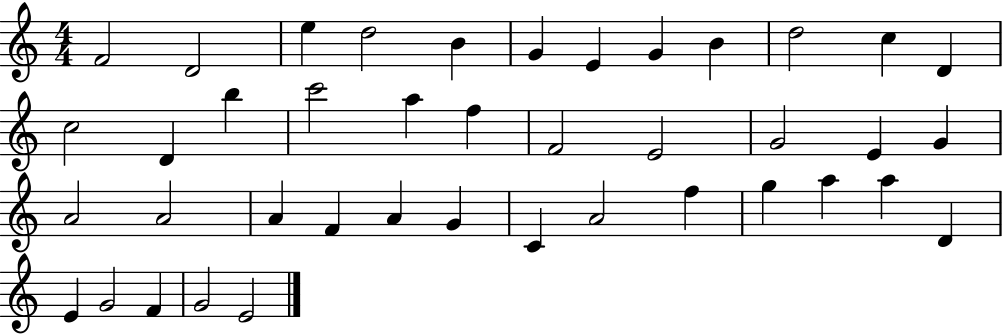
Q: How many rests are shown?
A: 0